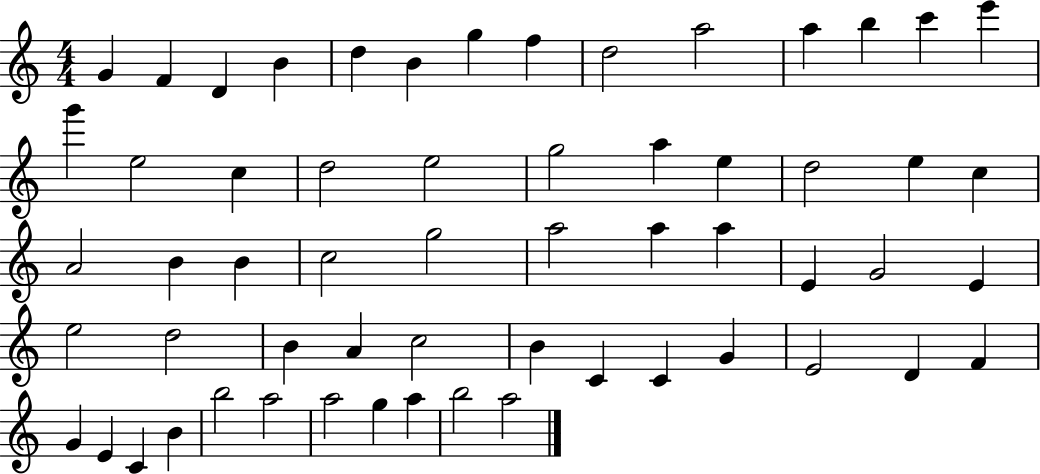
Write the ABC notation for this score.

X:1
T:
M:4/4
L:1/8
K:C
G2 F2 D2 B2 | d2 B2 g2 f2 | d4 a4 | a2 b2 c'2 e'2 |
g'2 e4 c2 | d4 e4 | g4 a2 e2 | d4 e2 c2 |
A4 B2 B2 | c4 g4 | a4 a2 a2 | E2 G4 E2 |
e4 d4 | B2 A2 c4 | B2 C2 C2 G2 | E4 D2 F2 |
G2 E2 C2 B2 | b4 a4 | a4 g2 a2 | b4 a4 |]